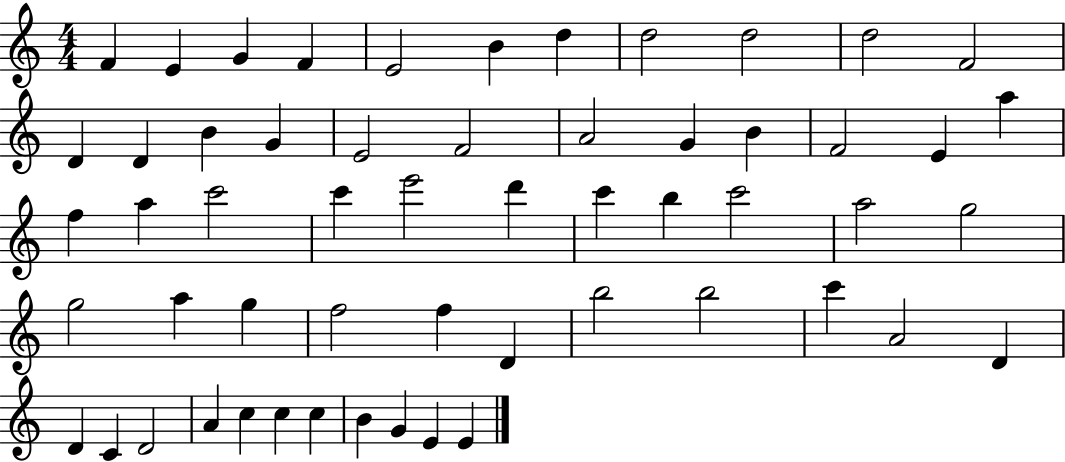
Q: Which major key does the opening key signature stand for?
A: C major